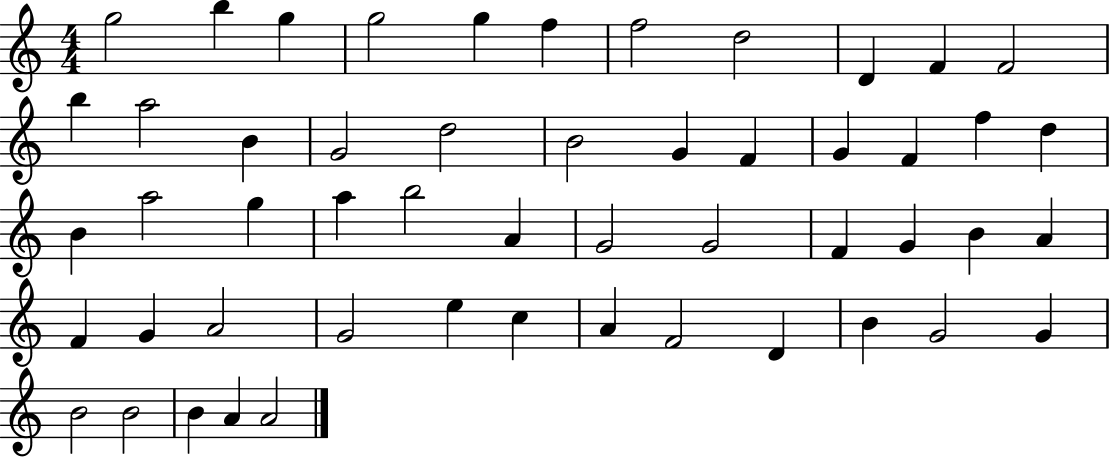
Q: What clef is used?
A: treble